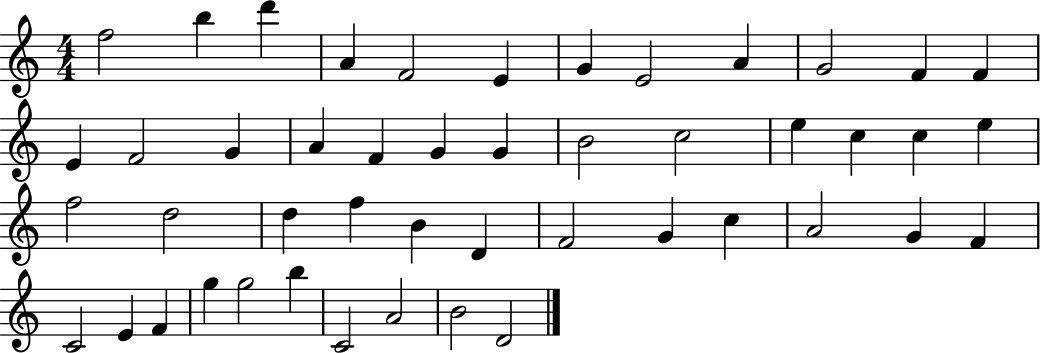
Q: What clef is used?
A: treble